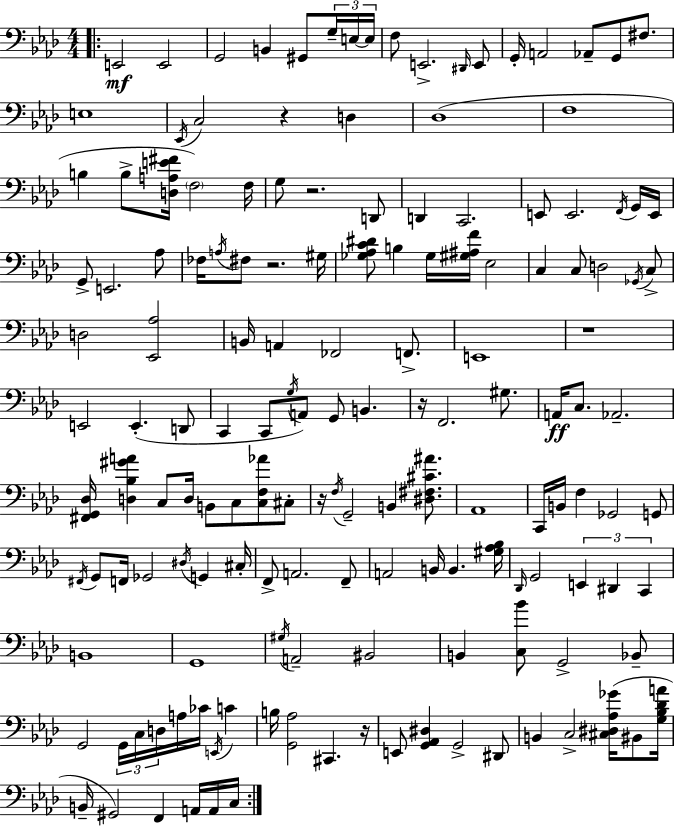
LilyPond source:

{
  \clef bass
  \numericTimeSignature
  \time 4/4
  \key aes \major
  \repeat volta 2 { \bar ".|:" e,2\mf e,2 | g,2 b,4 gis,8 \tuplet 3/2 { g16-- e16~ e16 } | f8 e,2.-> \grace { dis,16 } e,8 | g,16-. a,2 aes,8-- g,8 fis8. | \break e1 | \acciaccatura { ees,16 } c2 r4 d4 | des1( | f1 | \break b4 b8-> <d a e' fis'>16 \parenthesize f2) f16 | g8 r2. d,8 | d,4 c,2. | e,8 e,2. \acciaccatura { f,16 } g,16 e,16 | \break g,8-> e,2. aes8 | fes16 \acciaccatura { a16 } fis8 r2. gis16 | <ges aes c' dis'>8 b4 ges16 <gis ais f'>16 ees2 | c4 c8 d2 \acciaccatura { ges,16 } c8-> | \break d2 <ees, aes>2 | b,16 a,4 fes,2 f,8.-> | e,1 | r1 | \break e,2 e,4.-.( d,8 | c,4 c,8 \acciaccatura { g16 } a,8) g,8 b,4. | r16 f,2. gis8. | a,16\ff c8. aes,2.-- | \break <fis, g, des>16 <d bes gis' a'>4 c8 d16 b,8 c8 <c f aes'>8 cis8-. | r16 \acciaccatura { f16 } g,2-- b,4 <dis fis cis' ais'>8. | aes,1 | c,16 b,16 f4 ges,2 g,8 | \break \acciaccatura { fis,16 } g,8 f,16 ges,2 \acciaccatura { dis16 } g,4 cis16-. | f,8-> a,2. f,8-- | a,2 b,16 b,4. <gis aes bes>16 | \grace { des,16 } g,2 \tuplet 3/2 { e,4 dis,4 c,4 } | \break b,1 | g,1 | \acciaccatura { gis16 } a,2-- bis,2 | b,4 <c bes'>8 g,2-> bes,8-- | \break g,2 \tuplet 3/2 { g,16 c16 d16 } a16 ces'16 \acciaccatura { e,16 } c'4 | b16 <g, aes>2 cis,4. r16 | e,8 <g, aes, dis>4 g,2-> dis,8 | b,4 c2-> <cis dis aes ges'>16( bis,8 <g bes des' a'>16 | \break b,16-- gis,2) f,4 a,16 a,16 c16 | }
}